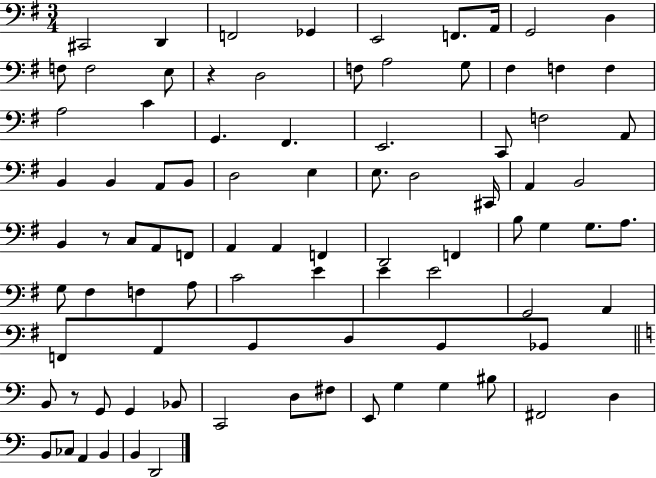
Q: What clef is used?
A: bass